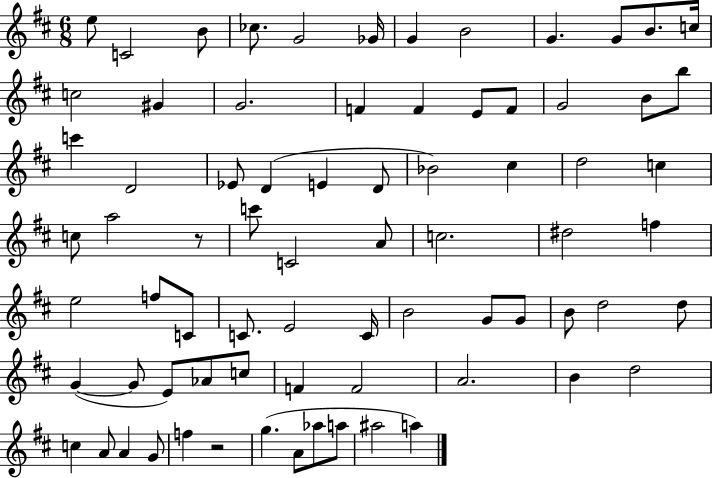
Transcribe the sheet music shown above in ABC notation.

X:1
T:
M:6/8
L:1/8
K:D
e =C4 B | _c3/2 G4 _G/2 | G2 B4 | G3 G B3/2 =c/2 |
=c4 ^G2 | G6 | =F2 =F2 E =F | G4 B b |
=c'2 D4 | _E (D2 =E2 D | _B4) c2 | d4 =c2 |
=c a4 z | =c' =C4 A | =c6 | ^d4 =f2 |
e4 =f =C | =C3/2 E4 =C/2 | B4 G G | B d4 d |
(G2- G E) _A =c | =F2 =F4 | A6 | B2 d4 |
=c2 A A2 G | =f2 z4 | (g3 A _a =a | ^a4 =a2) |]